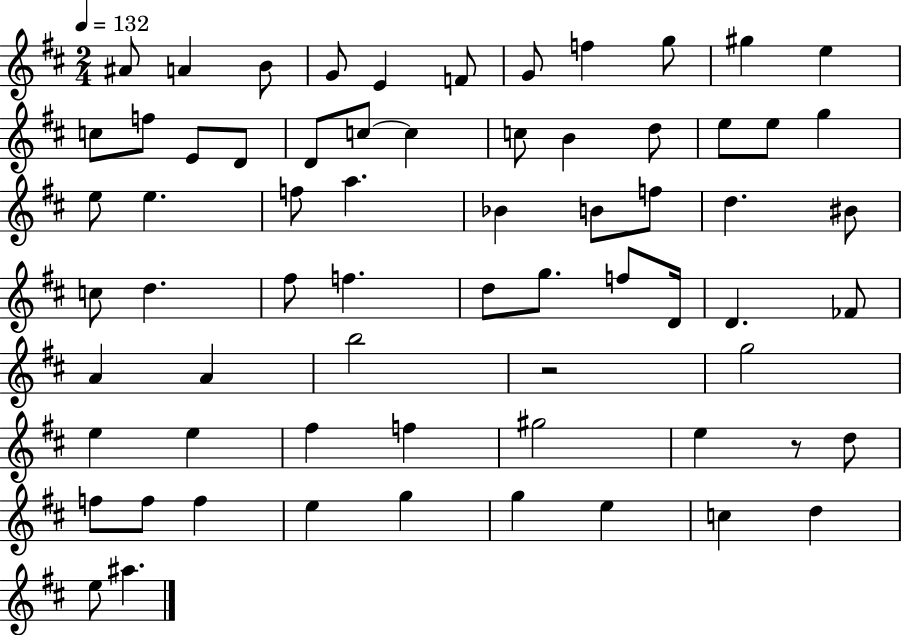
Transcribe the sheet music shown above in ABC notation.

X:1
T:
M:2/4
L:1/8
Q:1/4=132
K:D
^A =A2 B | G E2 =F | G =f2 g | ^g2 e2 |
=c =f E D | D =c- =c2 | =c B2 d | e e g2 |
e e3 | =f a3 | _B2 =B =f | d3 ^B |
=c d3 | f =f3 | d g3/2 =f D/2 | D3 _F |
A2 A2 | b4 | z4 | g4 |
e2 e2 | f2 =f2 | ^g4 | e2 z d |
=f =f =f2 | e2 g2 | g2 e2 | =c2 d2 |
e ^a3 |]